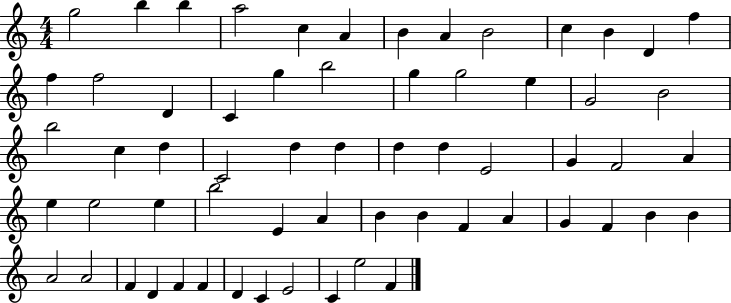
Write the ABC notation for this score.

X:1
T:
M:4/4
L:1/8
K:C
g4 b2 b2 | a4 c2 A2 | B2 A2 B4 | c2 B2 D2 f2 |
f2 f4 D2 | C2 g2 b4 | g2 g4 e2 | G4 B4 |
b4 c2 d2 | C4 d2 d2 | d2 d2 E4 | G2 F4 A2 |
e2 e4 e2 | b4 E2 A2 | B2 B2 F2 A2 | G2 F2 B2 B2 |
A4 A4 | F2 D2 F2 F2 | D2 C2 E4 | C2 e4 F2 |]